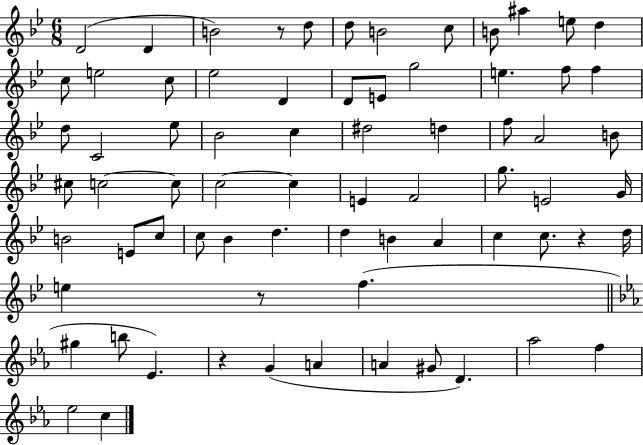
D4/h D4/q B4/h R/e D5/e D5/e B4/h C5/e B4/e A#5/q E5/e D5/q C5/e E5/h C5/e Eb5/h D4/q D4/e E4/e G5/h E5/q. F5/e F5/q D5/e C4/h Eb5/e Bb4/h C5/q D#5/h D5/q F5/e A4/h B4/e C#5/e C5/h C5/e C5/h C5/q E4/q F4/h G5/e. E4/h G4/s B4/h E4/e C5/e C5/e Bb4/q D5/q. D5/q B4/q A4/q C5/q C5/e. R/q D5/s E5/q R/e F5/q. G#5/q B5/e Eb4/q. R/q G4/q A4/q A4/q G#4/e D4/q. Ab5/h F5/q Eb5/h C5/q